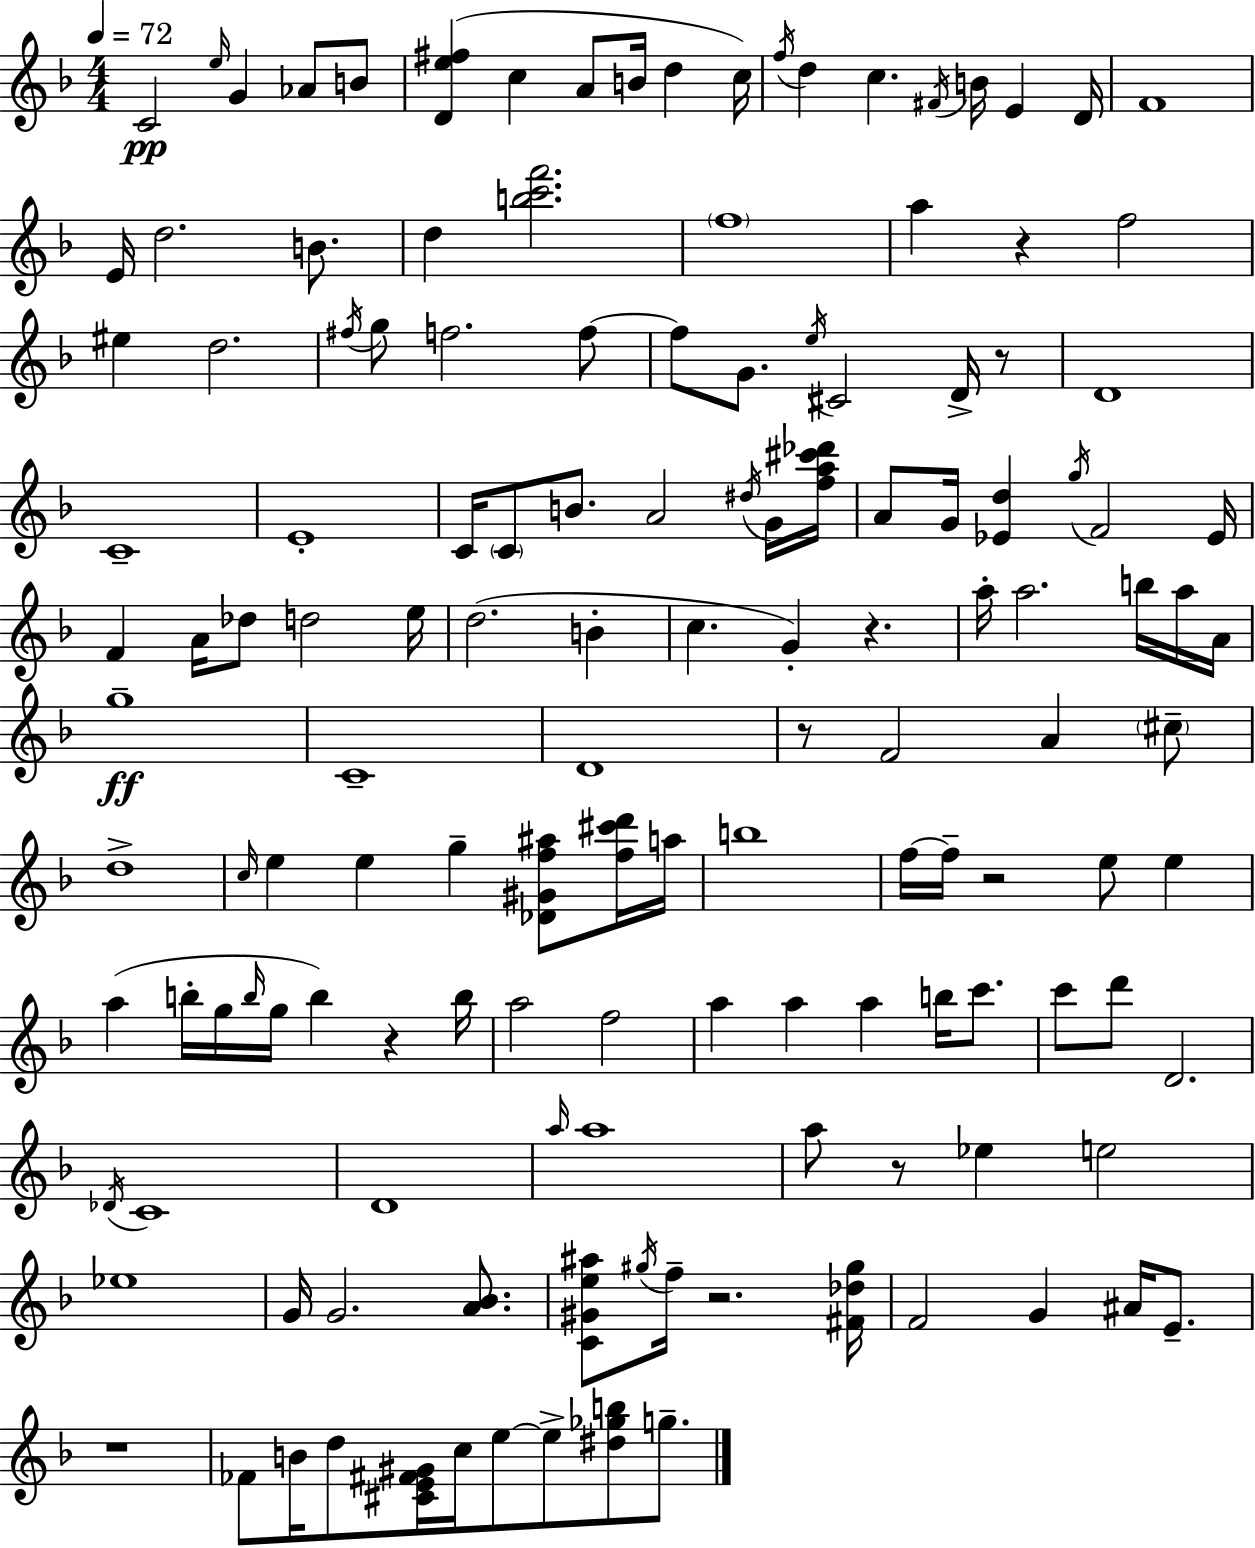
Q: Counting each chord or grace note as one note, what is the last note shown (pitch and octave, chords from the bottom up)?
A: G5